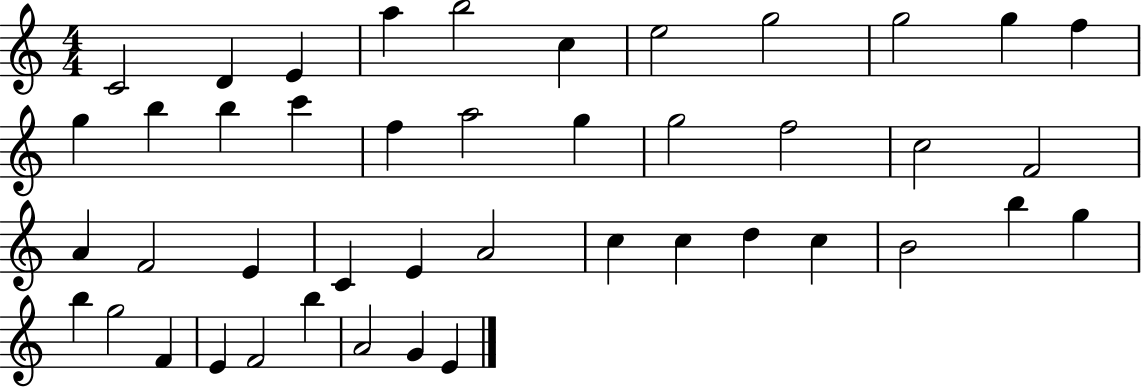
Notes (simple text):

C4/h D4/q E4/q A5/q B5/h C5/q E5/h G5/h G5/h G5/q F5/q G5/q B5/q B5/q C6/q F5/q A5/h G5/q G5/h F5/h C5/h F4/h A4/q F4/h E4/q C4/q E4/q A4/h C5/q C5/q D5/q C5/q B4/h B5/q G5/q B5/q G5/h F4/q E4/q F4/h B5/q A4/h G4/q E4/q